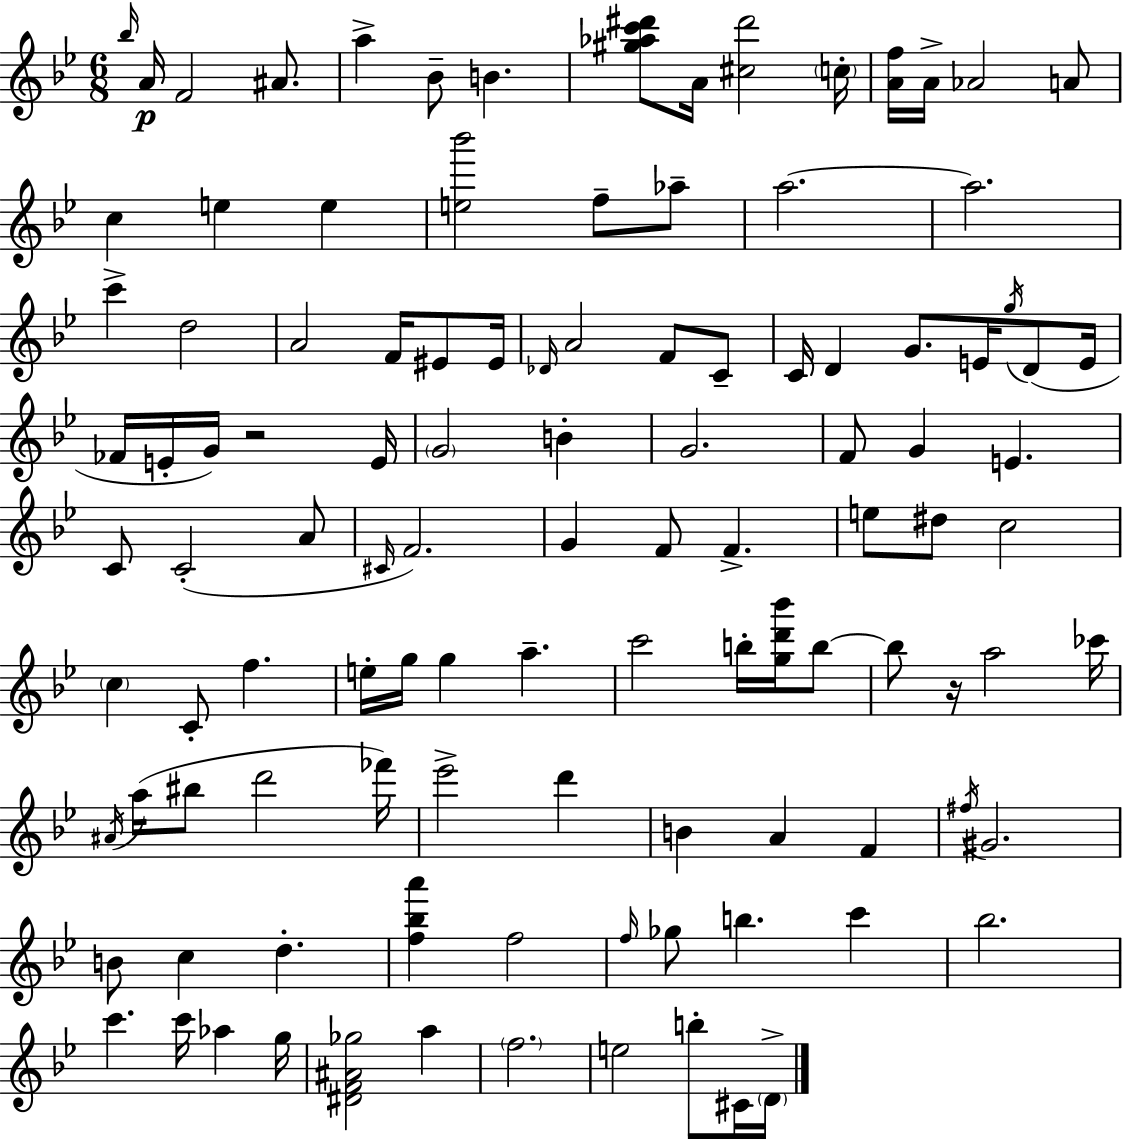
{
  \clef treble
  \numericTimeSignature
  \time 6/8
  \key bes \major
  \grace { bes''16 }\p a'16 f'2 ais'8. | a''4-> bes'8-- b'4. | <gis'' aes'' c''' dis'''>8 a'16 <cis'' dis'''>2 \parenthesize c''16-. | <a' f''>16 a'16-> aes'2 a'8 | \break c''4 e''4 e''4 | <e'' bes'''>2 f''8-- aes''8-- | a''2.~ | a''2. | \break c'''4-> d''2 | a'2 f'16 eis'8 eis'16 | \grace { des'16 } a'2 f'8 c'8-- | c'16 d'4 g'8. e'16 \acciaccatura { g''16 }( d'8 e'16 | \break fes'16 e'16-. g'16) r2 e'16 | \parenthesize g'2 b'4-. | g'2. | f'8 g'4 e'4. | \break c'8 c'2-.( a'8 | \grace { cis'16 } f'2.) | g'4 f'8 f'4.-> | e''8 dis''8 c''2 | \break \parenthesize c''4 c'8-. f''4. | e''16-. g''16 g''4 a''4.-- | c'''2 b''16-. <g'' d''' bes'''>16 b''8~ | b''8 r16 a''2 ces'''16 | \break \acciaccatura { ais'16 }( a''16 bis''8 d'''2 fes'''16) | ees'''2-> d'''4 | b'4 a'4 f'4 | \acciaccatura { fis''16 } gis'2. | \break b'8 c''4 d''4.-. | <f'' bes'' a'''>4 f''2 | \grace { f''16 } ges''8 b''4. c'''4 | bes''2. | \break c'''4. c'''16 aes''4 g''16 | <dis' f' ais' ges''>2 a''4 | \parenthesize f''2. | e''2 b''8-. cis'16 \parenthesize d'16-> | \break \bar "|."
}